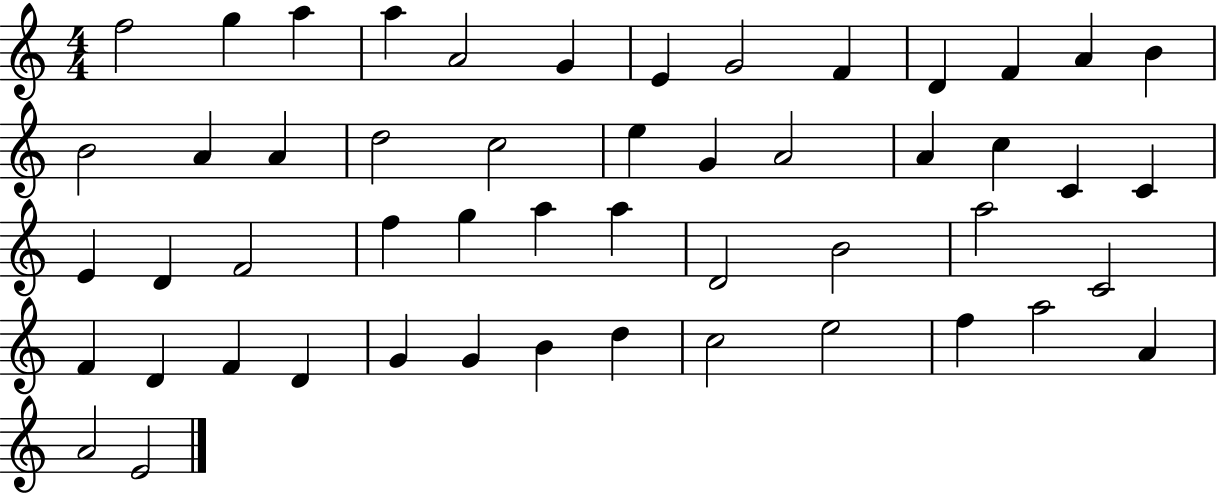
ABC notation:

X:1
T:
M:4/4
L:1/8
K:C
f4 g2 a2 | a2 A4 G2 | E2 G4 F2 | D2 F2 A2 B2 |
B4 A2 A2 | d4 c4 | e2 G2 A4 | A2 c2 C2 C2 |
E2 D2 F4 | f2 g2 a2 a2 | D4 B4 | a4 C4 |
F2 D2 F2 D2 | G2 G2 B2 d2 | c4 e4 | f2 a4 A2 |
A4 E4 |]